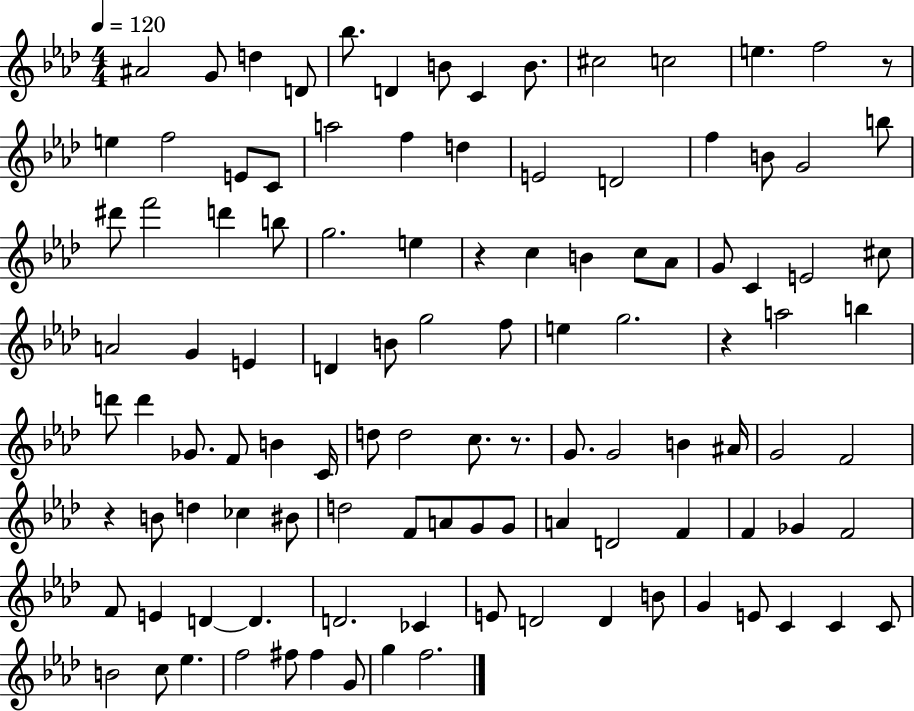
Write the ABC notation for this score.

X:1
T:
M:4/4
L:1/8
Q:1/4=120
K:Ab
^A4 G =d2 =D | b3/2 =D2 =B C2 =B3/2 | ^c4 =c4 | =e3 f4 z |
=e2 f4 =E C | =a4 f2 =d2 | =E4 =D4 | f2 =B G4 =b |
^d' f'4 =d'2 =b | g6 =e2 | z2 c2 =B2 c A | G C2 =E4 ^c |
=A4 G2 =E2 | =D2 =B g4 f | =e2 g6 | z2 =a4 =b2 |
=d' =d'2 _G3/2 F =B2 C/2 | =d =d4 c3/2 z3/2 | G3/2 G4 =B2 ^A/2 | G4 F4 |
z2 =B =d2 _c2 ^B | =d4 F =A G G | =A2 =D4 F2 | F2 _G2 F4 |
F =E2 =D2- =D3 | =D6 _C2 | =E =D4 =D2 =B | G2 =E C2 C2 C |
=B4 c e3 | f4 ^f ^f2 G | g2 f6 |]